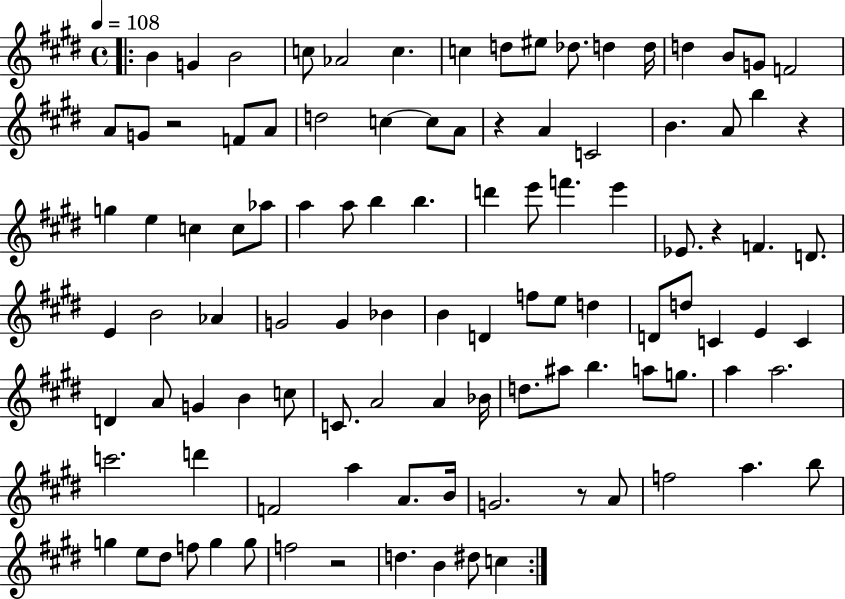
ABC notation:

X:1
T:
M:C
L:1/8
Q:1/4=108
K:E
|: B2 =G2 B4 | =c _A4 =c3 | =c2 =d ^e _d3/2 =d2 =d/2 | =d2 B =G =F4 |
A =G z4 =F A | =d4 =c2- =c A | z2 A2 =C4 | B3 A b2 z2 |
=g2 e2 =c2 =c _a | a2 a b2 b3 | =d'2 e' =f'3 e'2 | _E3/2 z2 =F3 =D3/2 |
E2 B4 _A2 | =G4 =G2 _B2 | B2 =D2 =f e =d2 | =D =d =C2 E2 =C2 |
=D2 A =G2 B2 =c | =C3/2 A4 A2 _B/2 | =d3/2 ^a b3 =a =g3/2 | a2 a6 |
=c'6 =d'2 | =F4 a2 A3/2 B/2 | =G6 z A | =f4 a3 b |
=g2 e d =f =g2 =g | =f4 z4 | =d3 B2 ^d =c2 :|